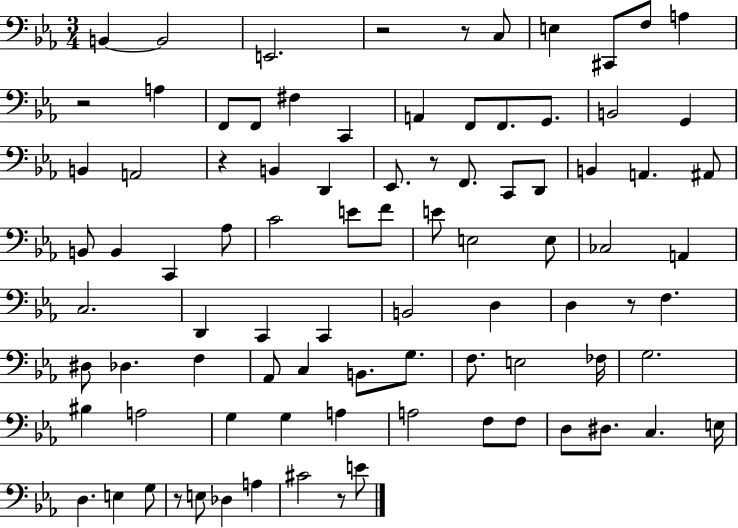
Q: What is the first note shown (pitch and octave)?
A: B2